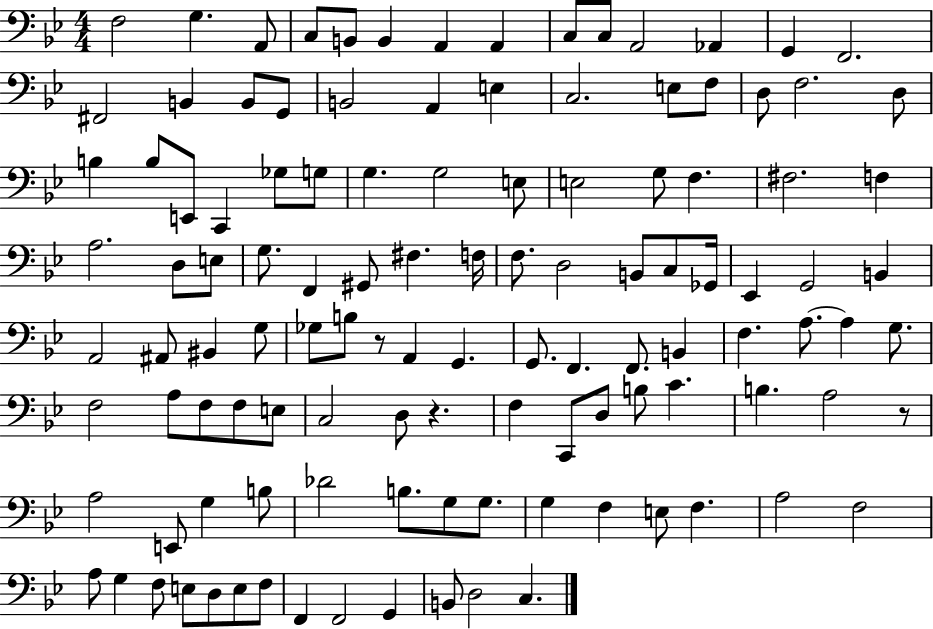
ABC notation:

X:1
T:
M:4/4
L:1/8
K:Bb clef=bass
F,4 G,3 A,, | C, =B,, =B,,2 A,,2 A,,2 | C, C, A,,4 _A,,2 | G,,2 F,,6 |
^F,,4 =B,,2 =B,, G,, | =B,,4 A,,2 =E,2 | C,6 =E, F, | D, F,6 D, |
=B,2 =B, =E,, C,,2 _G, =G, | G,3 G,4 =E, | =E,4 G, F,3 | ^F,6 =F,2 |
A,6 D, =E, | G,3/2 F,,2 ^G,, ^F,3 =F,/2 | F,3/2 D,4 =B,, C, _G,,/2 | E,,2 G,,4 =B,,2 |
A,,4 ^A,, ^B,,2 G, | _G, =B, z A,,2 =G,,3 | G,,3/2 F,,3 F,,3/2 =B,,2 | F,3 A,3/2- A,2 G,3/2 |
F,4 A, F, F, =E, | C,4 D, z3 | F,2 C,, D, =B, C3 | =B,3 A,4 z |
A,4 =E,, G,2 =B, | _D4 =B,3/2 G, G,3/2 | G,2 F,2 =E, F,3 | A,4 F,4 |
A, G,2 F, =E, D, =E, F, | F,,2 F,,4 G,,2 | =B,, D,4 C,3 |]